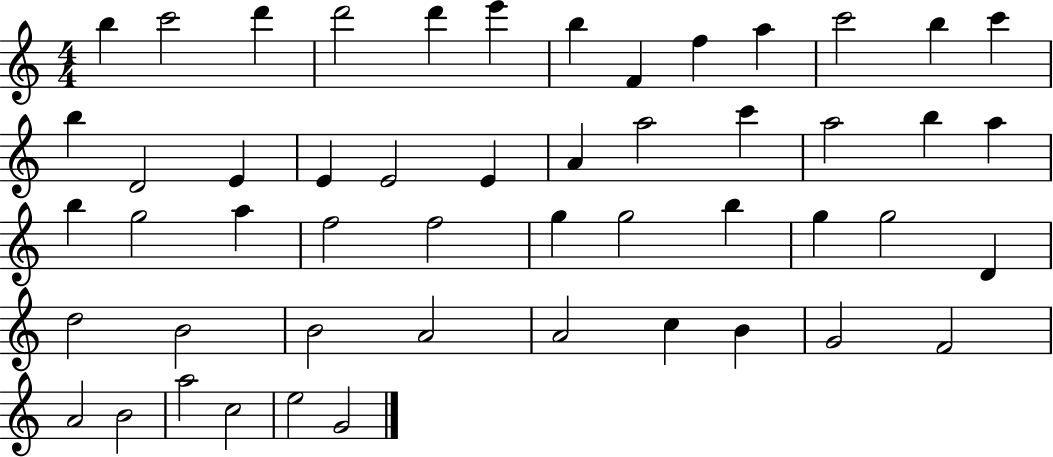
{
  \clef treble
  \numericTimeSignature
  \time 4/4
  \key c \major
  b''4 c'''2 d'''4 | d'''2 d'''4 e'''4 | b''4 f'4 f''4 a''4 | c'''2 b''4 c'''4 | \break b''4 d'2 e'4 | e'4 e'2 e'4 | a'4 a''2 c'''4 | a''2 b''4 a''4 | \break b''4 g''2 a''4 | f''2 f''2 | g''4 g''2 b''4 | g''4 g''2 d'4 | \break d''2 b'2 | b'2 a'2 | a'2 c''4 b'4 | g'2 f'2 | \break a'2 b'2 | a''2 c''2 | e''2 g'2 | \bar "|."
}